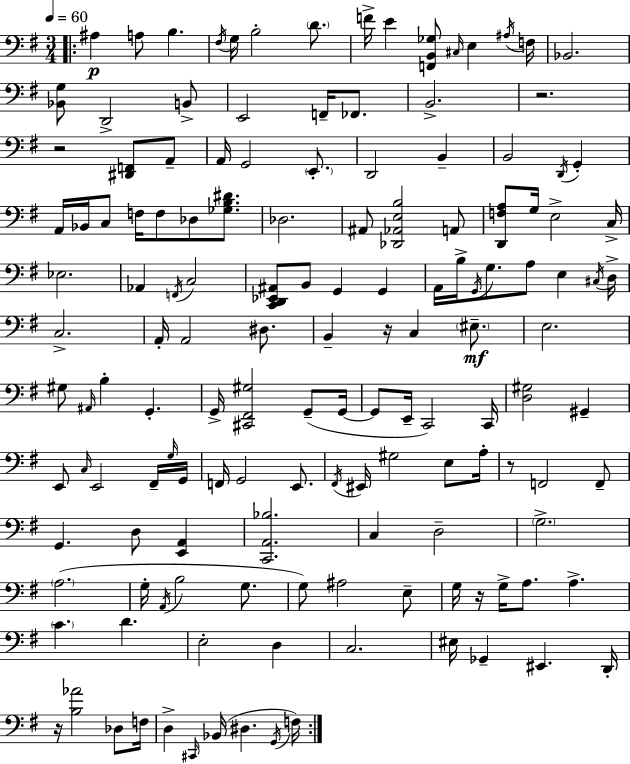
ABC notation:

X:1
T:
M:3/4
L:1/8
Q:1/4=60
K:Em clef=bass
|: !p!^A,2 =A, B,3 | {/F,/2} G,/2 .B,4 D3/2 | !accent!=F/2 E2 [=F,,B,,_G,] {^C,/2} E,2 {/^A,/2} =F,/2 | _B,,6 |
[_B,,G,] !accent!D,,4 !accent!=B,, | E,,4 !tenuto!=F,,/2 _F,,3/2 | !accent!B,,6 | z6 |
z4 [^D,,=F,,] !tenuto!A,, | A,,/2 G,,4 .E,,3/2 | D,,4 !tenuto!B,,2 | B,,4 {/D,,/2} .G,,2 |
A,,/2 _B,,/2 C, =F,/2 =F, _D, [_G,=B,^D]3/2 | _D,6 | ^A,, [_D,,_A,,E,B,]4 =A,, | [D,,=F,A,] G,/2 !accent!E,4 !accent!C,/2 |
_E,6 | _A,,2 {/=F,,/2} C,4 | [C,,D,,_E,,^A,,] B,, G,,2 G,,2 | A,,/2 !accent!B,/2 {/G,,/2} G,3/2 A, E,2 {/^C,/2} !accent!D,/2 |
!accent!C,6 | .A,,/2 A,,4 ^D,3/2 | !tenuto!B,,2 z/2 C,2 !mf!!tenuto!^E,3/2 | E,6 |
^G, {^A,,/2} .B,2 .=G,,3 | !accent!G,,/2 [^C,,F,,^G,]4 (!tenuto!=G,, =G,,/2- | G,, !tenuto!E,,/2 C,,4) C,,/2 | [D,^G,]4 !tenuto!^G,,2 |
E,, {C,/2} E,,4 !tenuto!F,,/2 {G,/2} G,,/2 | =F,,/2 G,,4 E,,3/2 | {/F,,/2} ^E,,/2 ^G,4 =E, .A,/2 | z =F,,4 !tenuto!=F,, |
G,,3 D, [E,,A,,]2 | [C,,A,,_B,]6 | C,2 !tenuto!D,4 | !accent!G,6 |
(A,6 | .G,/2 {/A,,/2} B,4 G,3/2 | G,) ^A,4 !tenuto!E, | G,/2 z/2 !accent!G,/2 A,3/2 !accent!A,3 |
C3 D3 | .E,4 D,2 | C,6 | ^E,/2 !tenuto!_G,,2 ^E,,3 .D,,/2 |
z/2 [B,_A]4 _D, =F,/2 | !accent!D,2 {^C,,/2} (_B,,/2 ^D,3 {/G,,/2} =F,/2) :|